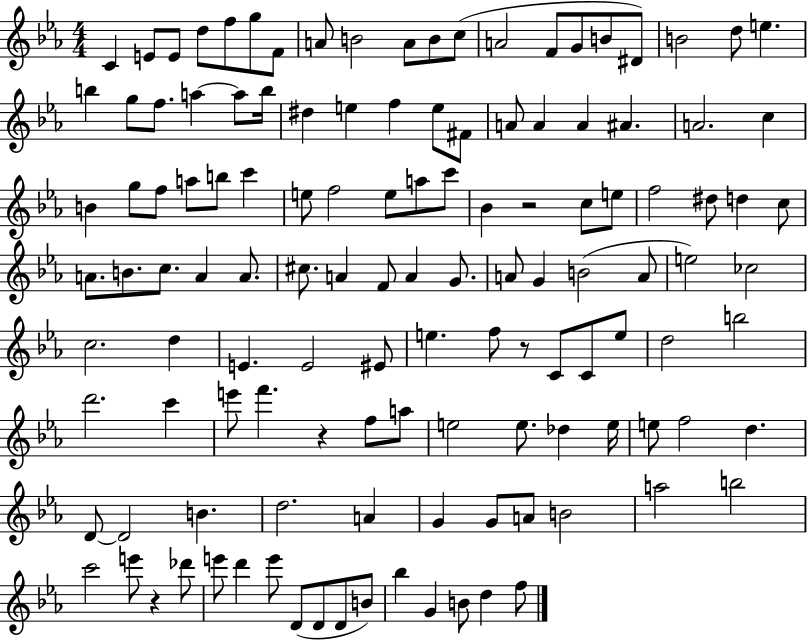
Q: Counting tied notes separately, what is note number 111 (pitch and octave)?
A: E6